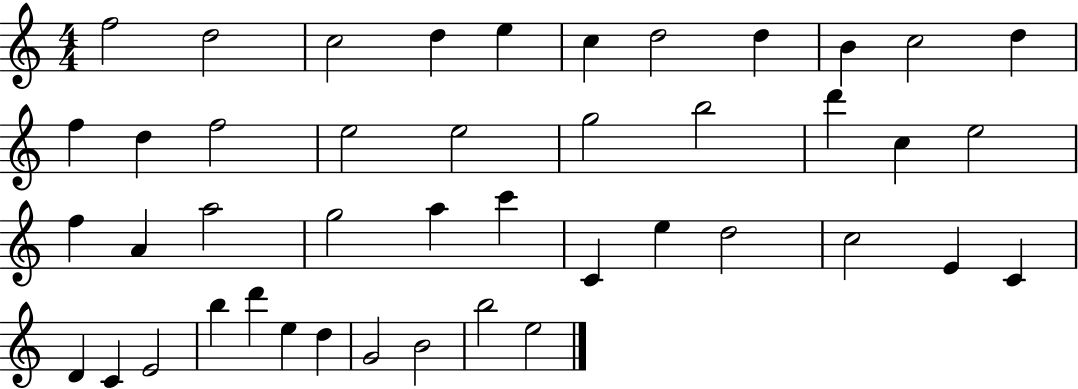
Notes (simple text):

F5/h D5/h C5/h D5/q E5/q C5/q D5/h D5/q B4/q C5/h D5/q F5/q D5/q F5/h E5/h E5/h G5/h B5/h D6/q C5/q E5/h F5/q A4/q A5/h G5/h A5/q C6/q C4/q E5/q D5/h C5/h E4/q C4/q D4/q C4/q E4/h B5/q D6/q E5/q D5/q G4/h B4/h B5/h E5/h